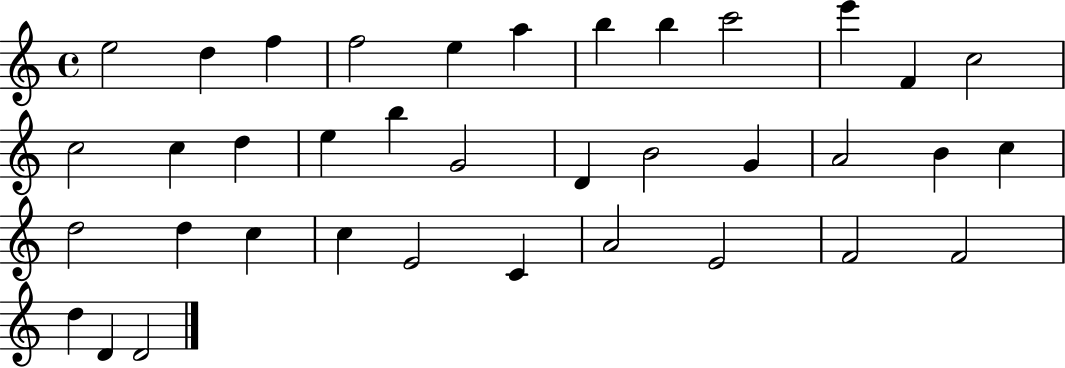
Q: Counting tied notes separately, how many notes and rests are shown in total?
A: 37